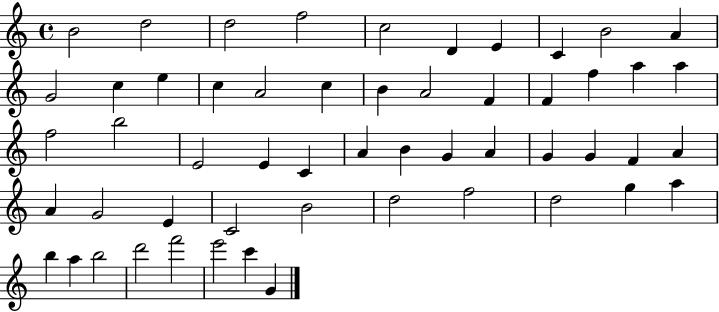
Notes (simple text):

B4/h D5/h D5/h F5/h C5/h D4/q E4/q C4/q B4/h A4/q G4/h C5/q E5/q C5/q A4/h C5/q B4/q A4/h F4/q F4/q F5/q A5/q A5/q F5/h B5/h E4/h E4/q C4/q A4/q B4/q G4/q A4/q G4/q G4/q F4/q A4/q A4/q G4/h E4/q C4/h B4/h D5/h F5/h D5/h G5/q A5/q B5/q A5/q B5/h D6/h F6/h E6/h C6/q G4/q